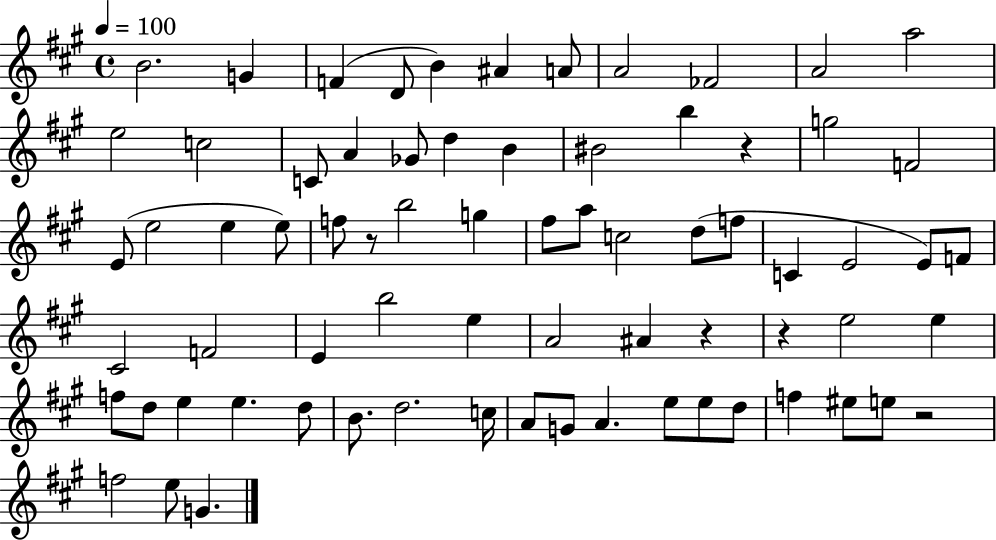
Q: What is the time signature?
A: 4/4